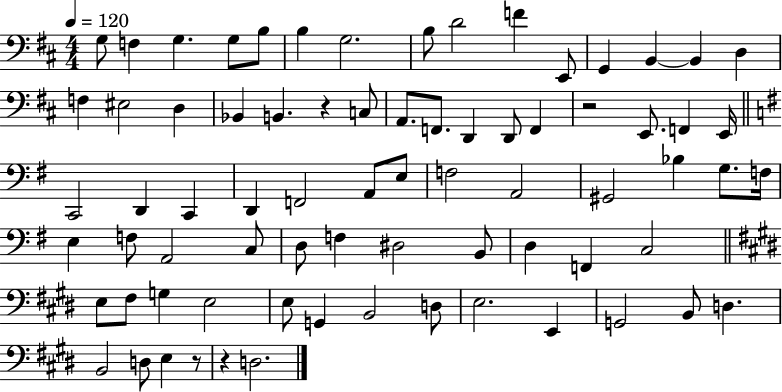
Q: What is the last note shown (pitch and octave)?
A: D3